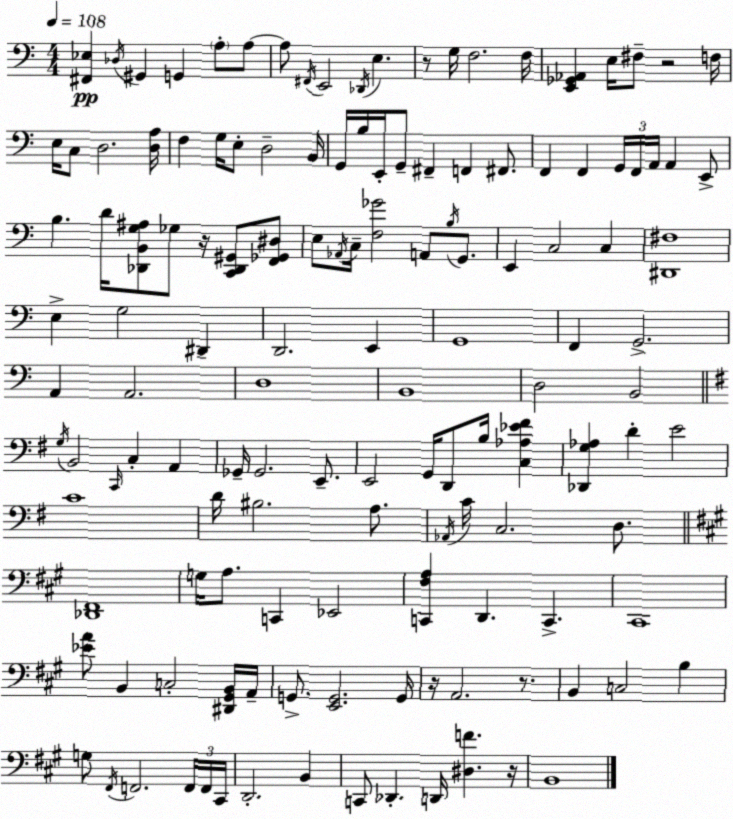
X:1
T:
M:4/4
L:1/8
Q:1/4=108
K:C clef=bass
!pp![^F,,_E,]2 {/_D,/2} ^G,,2 =G,,2 .A, A,- | A, {/^F,,/2} E,,4 {/_D,,/2} E,3 | z G,/2 F,6 F,/2 | [E,,_G,,_A,,]2 E,/2 !tenuto!^F, z4 =F,/2 |
E,/2 C, D,6 [D,A,]/2 | F,2 G,/2 .E, !tenuto!D,4 B,,/2 | G,,/2 B,/2 .E,,/2 !tenuto!G,, !tenuto!^F,,2 =F,,2 ^F,,3/2 | F,,2 F,,2 (3G,,/2 F,,/2 A,,/2 A,,2 !accent!E,, |
B,3 D/2 [_D,,B,,G,^A,] _G, z/2 [C,,_D,,^G,,] [F,,_G,,^D,] | E, {/_A,,/2} !tenuto!C,/2 [F,_G]4 =A,, {/B,/2} =G,,3/2 | E,,2 C,4 C,2 | [^D,,^F,]8 |
!accent!E,2 G,4 !tenuto!^D,,2 | D,,6 E,,2 | G,,8 | F,,2 !accent!G,,6 |
A,,2 A,,6 | D,8 | B,,8 | D,4 B,,4 ||
K:G clef=bass
{/G,/2} B,,4 {C,,/2} .C,2 A,,2 | !tenuto!_G,,/2 _G,,6 !tenuto!E,,3/2 | E,,4 G,,/2 D,, B,/2 [C,_A,_EF]2 | [_D,,G,_A,]2 .=D2 E4 |
C8 | D/2 ^B,6 A,3/2 | {/_A,,/2} C/2 C,6 D,3/2 ||
K:A clef=bass
[_D,,F,,]8 | =G,/2 A,3/2 =C,,2 _E,,4 | [=C,,F,A,]2 D,,3 !accent!=C,,3 | C,,8 |
[_EA] B,,2 .=C,4 [^D,,G,,B,,]/2 !tenuto!A,,/2 | !accent!=G,,3/2 [E,,=G,,]6 =G,,/2 | z/2 A,,6 z3/2 | B,,2 =C,4 B,2 |
=G, {/F,,/2} =F,,6 (3=F,,/2 =F,,/2 C,,/2 | .D,,6 B,,2 | =C,, ._D,,3 =D,,/2 [^D,=F]3 z/2 | B,,8 |]